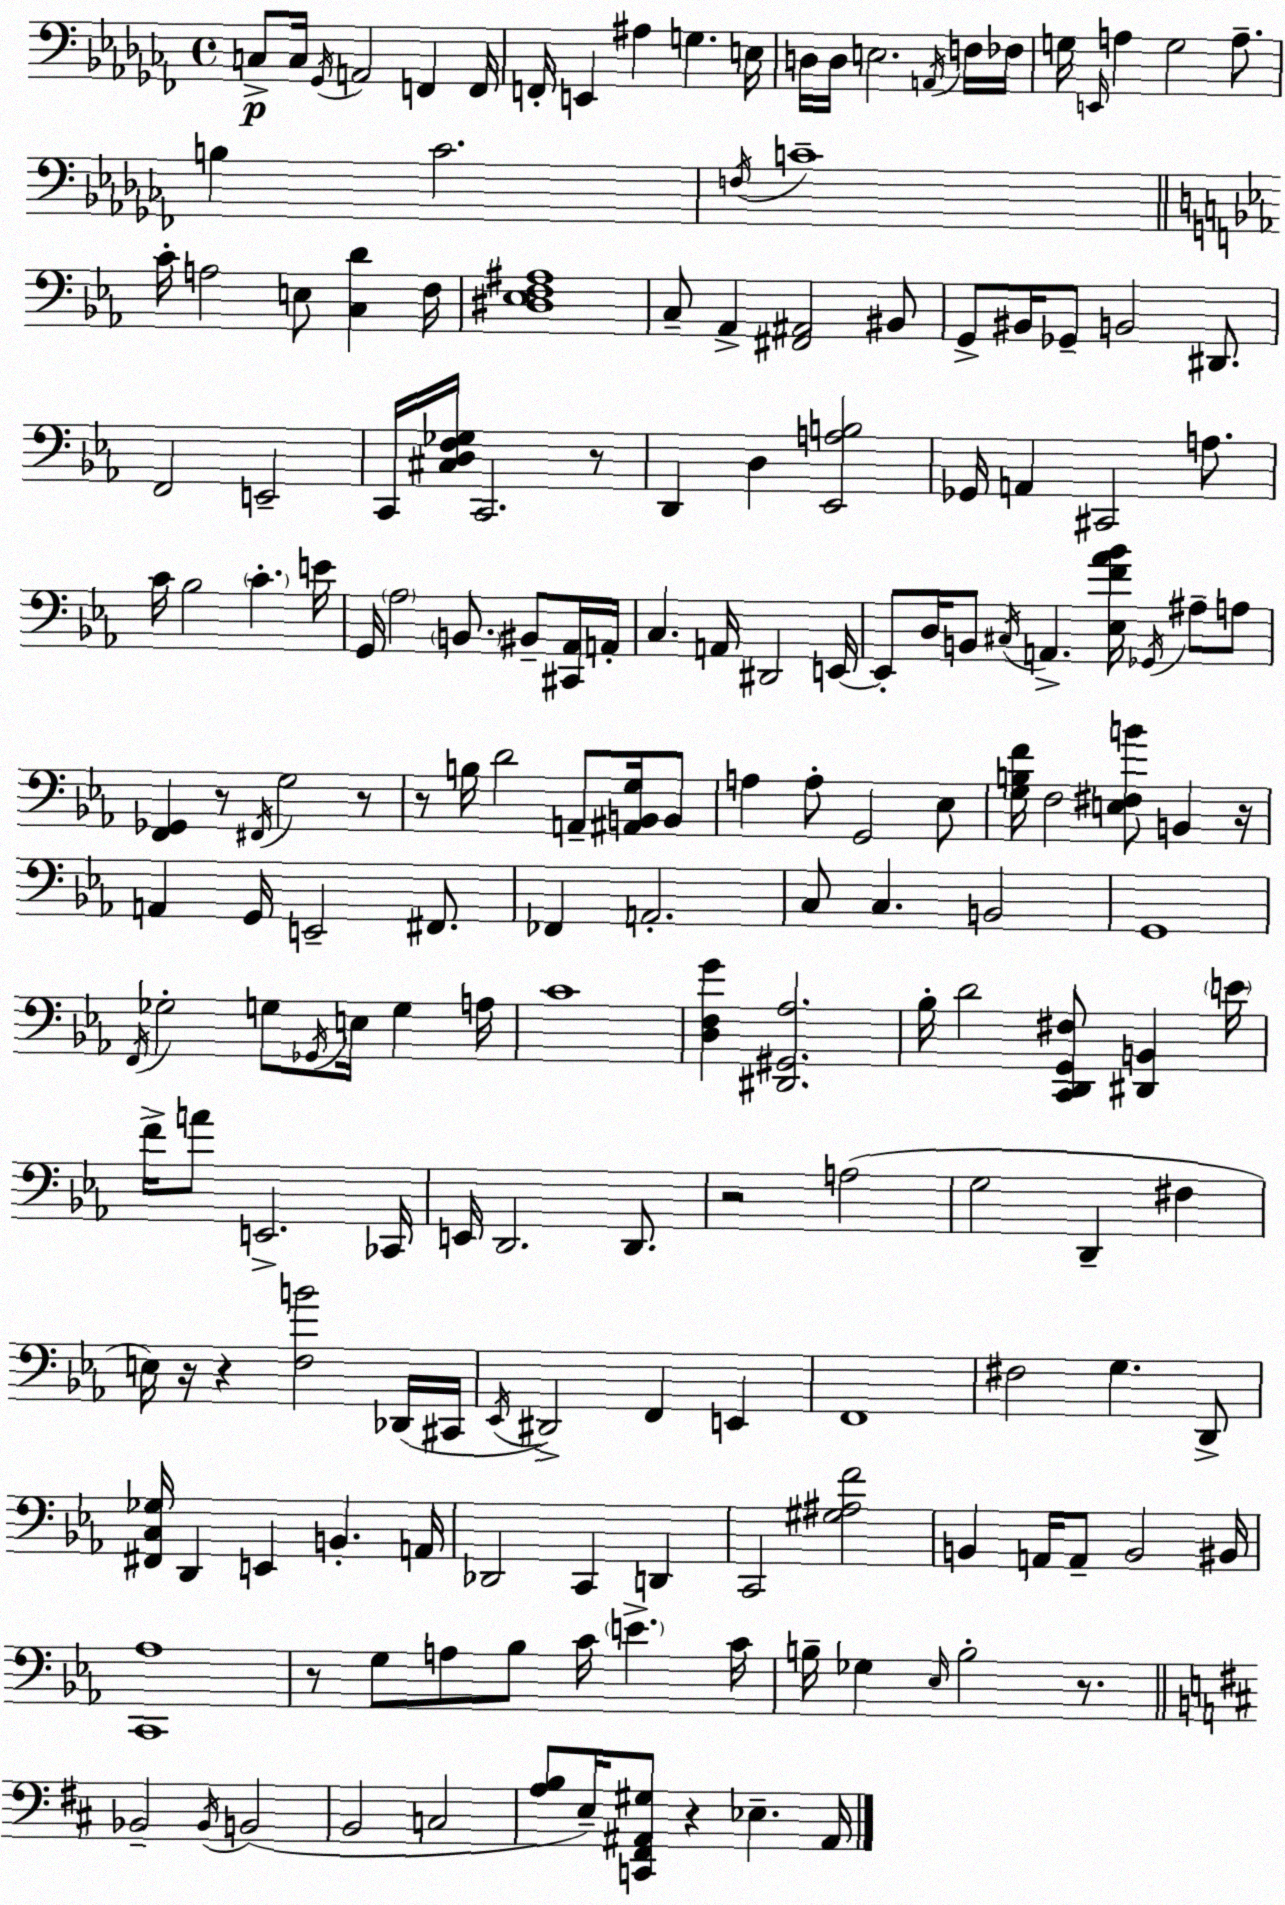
X:1
T:
M:C
L:1/8
K:Abm clef=bass
!p!!accent!=C, =C,/2 {/G,,/2} =A,,4 =F,,2 =F,,/2 | .=F,,/2 =E,,2 ^A,2 =G,3 =E,/2 | =D,/2 =D,/2 =E,6 {/=A,,/2} =F,/2 _F,/2 | =G,/2 {=E,,/2} =A,2 =G,4 !tenuto!=A,3/2 |
=B,2 C6 | {/=F,/2} !tenuto!=C8 ||
K:Cm clef=bass
.C/2 =A,4 =E, [C,D]2 F,/2 | [^D,E,F,^A,]8 | !tenuto!C, !accent!A,,2 [^F,,^A,,]4 ^B,, | !accent!G,, ^B,,/2 !tenuto!_G,, =B,,4 ^D,,3/2 |
F,,4 !tenuto!=E,,4 | C,,/2 [^C,D,F,_G,]/2 =C,,6 z | D,,2 D,2 [E,,=A,=B,]4 | _G,,/2 =A,,2 ^C,,4 =A,3/2 |
C/2 B,4 .C3 =E/2 | G,,/2 A,4 =B,,3/2 !tenuto!^B,, [^C,,A,,]/2 .=A,,/2 | C,3 =A,,/2 ^D,,4 =E,,/2- | .=E,, D,/2 =B,, {/^C,/2} !accent!=A,,3 [_E,F_A_B]/2 {/_G,,/2} !tenuto!^A, =A, |
[F,,_G,,]2 z {/^F,,/2} =G,4 z | z =B,/2 D4 !tenuto!=A,, [^A,,=B,,G,]/2 =B,, | =A,2 .=A, G,,4 E, | [G,=B,F]/2 F,4 [=E,^F,=B] =B,,2 z/2 |
=A,,2 G,,/2 !tenuto!=E,,4 ^F,,3/2 | _F,,2 .=A,,6 | C, C,3 =B,,4 | G,,8 |
{/F,,/2} ._G,4 =G, {/_G,,/2} =E,/2 =G,2 =A,/2 | C8 | [D,F,G]2 [^D,,^G,,A,]6 | .B,/2 D4 [C,,D,,G,,^F,] [^D,,=B,,]2 =E/2 |
!accent!F/2 =A !accent!=E,,6 _C,,/2 | =E,,/2 D,,6 D,,3/2 | z4 (=A,4 | G,4 !tenuto!D,,2 ^F,2 |
=E,/2) z/2 z2 [F,=B]4 (_D,,/2 ^C,,/2 | {/E,,/2} !accent!^D,,4) F,,2 =E,,2 | F,,8 | ^F,4 G,3 !accent!D,, |
[^F,,C,_G,]/2 D,,2 =E,,2 .=B,,3 =A,,/2 | _D,,4 C,,2 =D,,2 | C,,4 [^G,^A,F]4 | =B,,2 =A,,/2 !tenuto!=A,, =B,,4 ^B,,/2 |
[C,,A,]8 | z G, =A, B, C/2 !accent!=E3 C/2 | !tenuto!=B,/2 _G,2 {E,/2} .=B,4 z3/2 ||
K:Bm clef=bass
!tenuto!_B,,4 {/_B,,/2} (=B,,4 | B,,4 =C,4 | [A,B,] !tenuto!E,/2) [=C,,F,,^A,,^G,] z2 !tenuto!_E,3 ^A,,/2 |]